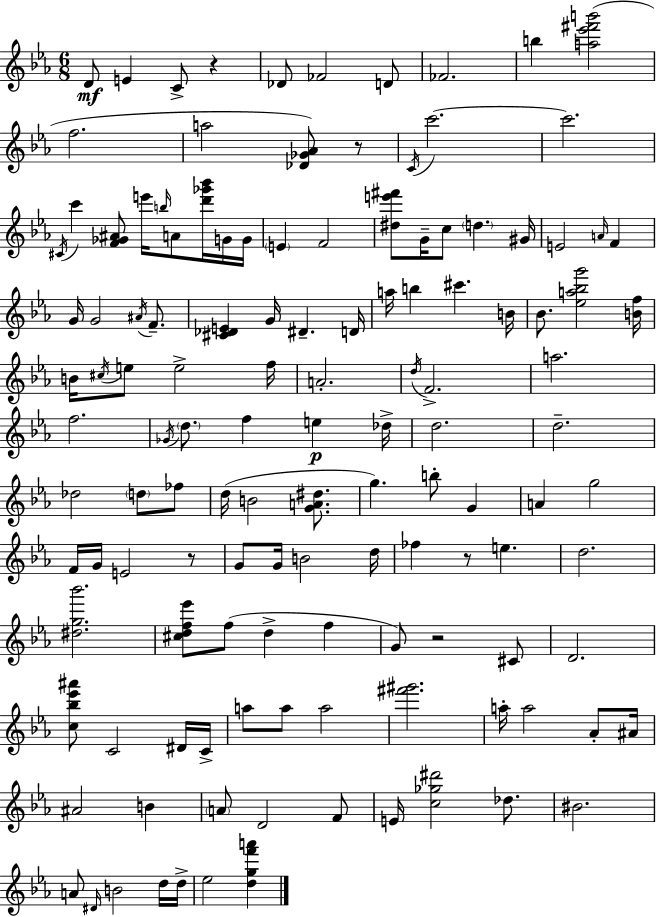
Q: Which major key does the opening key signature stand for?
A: Eb major